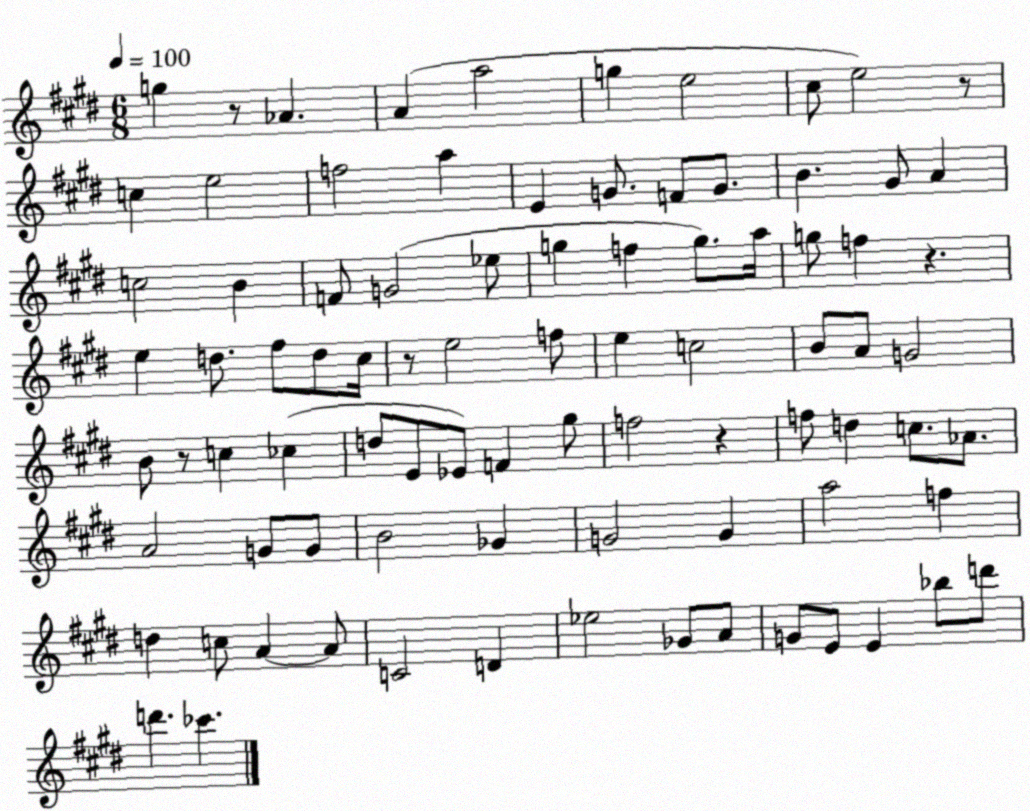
X:1
T:
M:6/8
L:1/8
Q:1/4=100
K:E
=g2 z _A3 | (A2 a4 | =g2 e4 | c e4) z |
=c2 e4 | =f4 a2 | E2 =G3/2 =F =G3/2 | B3 G A2 |
=c4 B2 | =F (=G4 _e | =g2 =f2 =g3/2) a/2 | =g =f2 z3 |
e2 =d3/2 f =d c/2 | z e4 =f | e2 =c4 | B A =G4 |
B z =c2 (_c2 | =d E _E) =F2 g | =f4 z2 | =f =d2 =c3/2 _A3/2 |
A4 =G =G | B4 _G2 | =G4 =G2 | a4 =f2 |
=d2 =c A2- A | =C4 =D2 | _e4 _G A | =G E E2 _b =d' |
=d'3 _c'3 |]